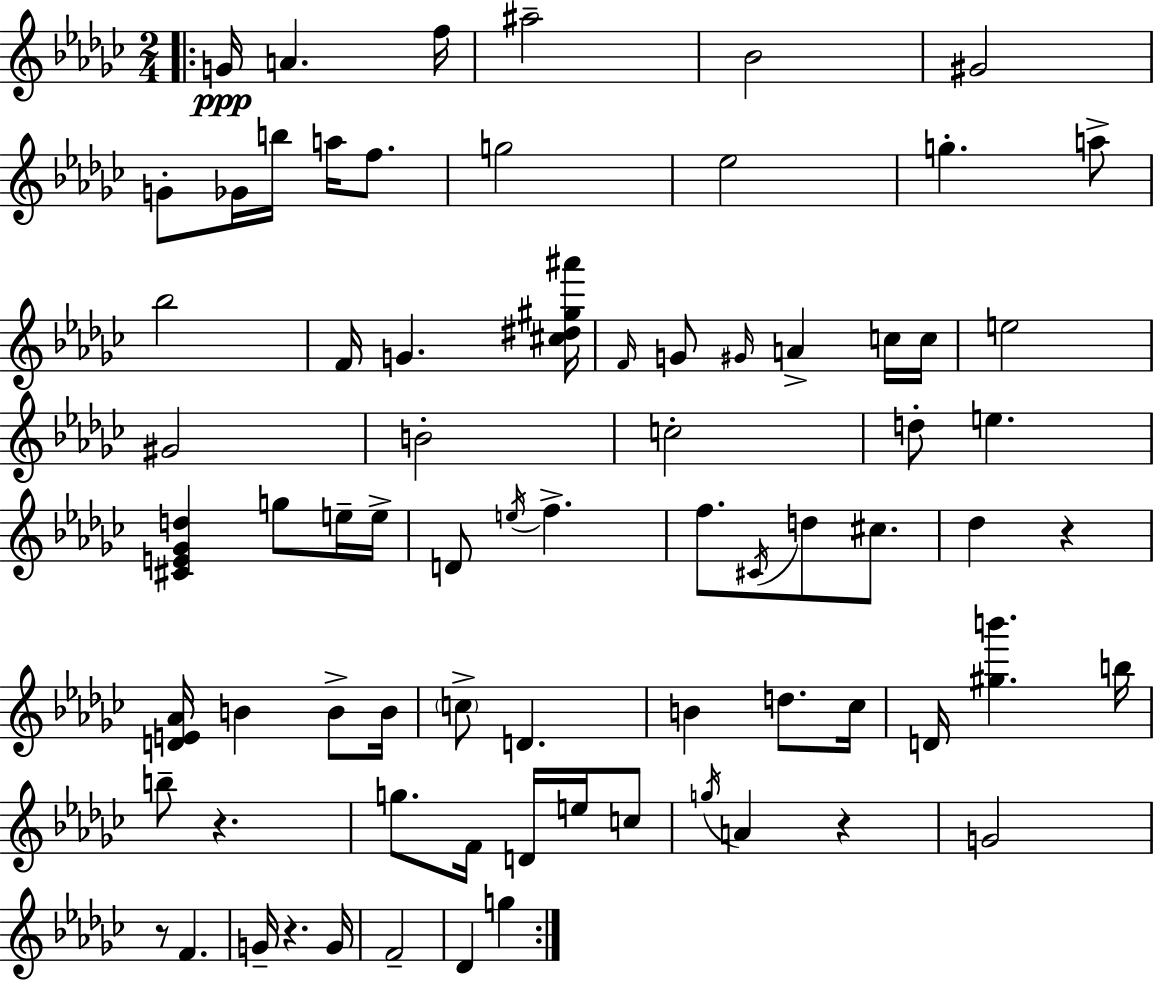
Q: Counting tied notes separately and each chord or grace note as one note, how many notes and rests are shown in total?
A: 75